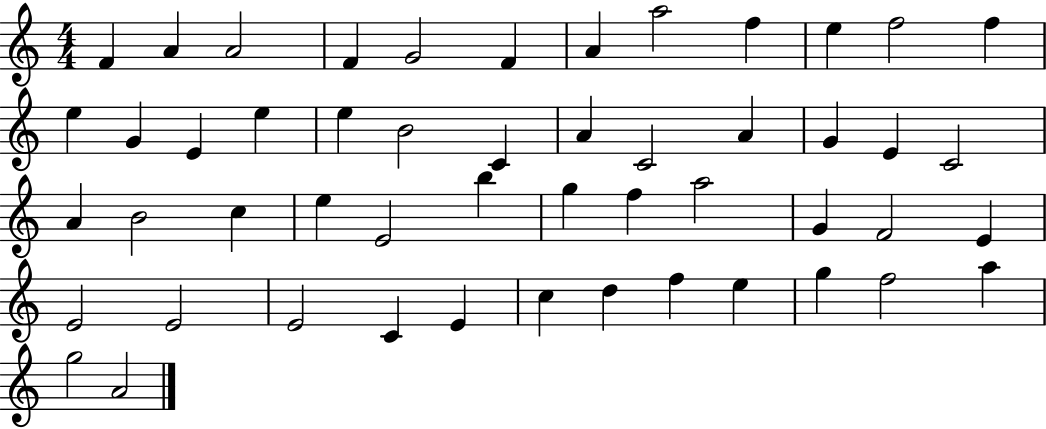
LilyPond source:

{
  \clef treble
  \numericTimeSignature
  \time 4/4
  \key c \major
  f'4 a'4 a'2 | f'4 g'2 f'4 | a'4 a''2 f''4 | e''4 f''2 f''4 | \break e''4 g'4 e'4 e''4 | e''4 b'2 c'4 | a'4 c'2 a'4 | g'4 e'4 c'2 | \break a'4 b'2 c''4 | e''4 e'2 b''4 | g''4 f''4 a''2 | g'4 f'2 e'4 | \break e'2 e'2 | e'2 c'4 e'4 | c''4 d''4 f''4 e''4 | g''4 f''2 a''4 | \break g''2 a'2 | \bar "|."
}